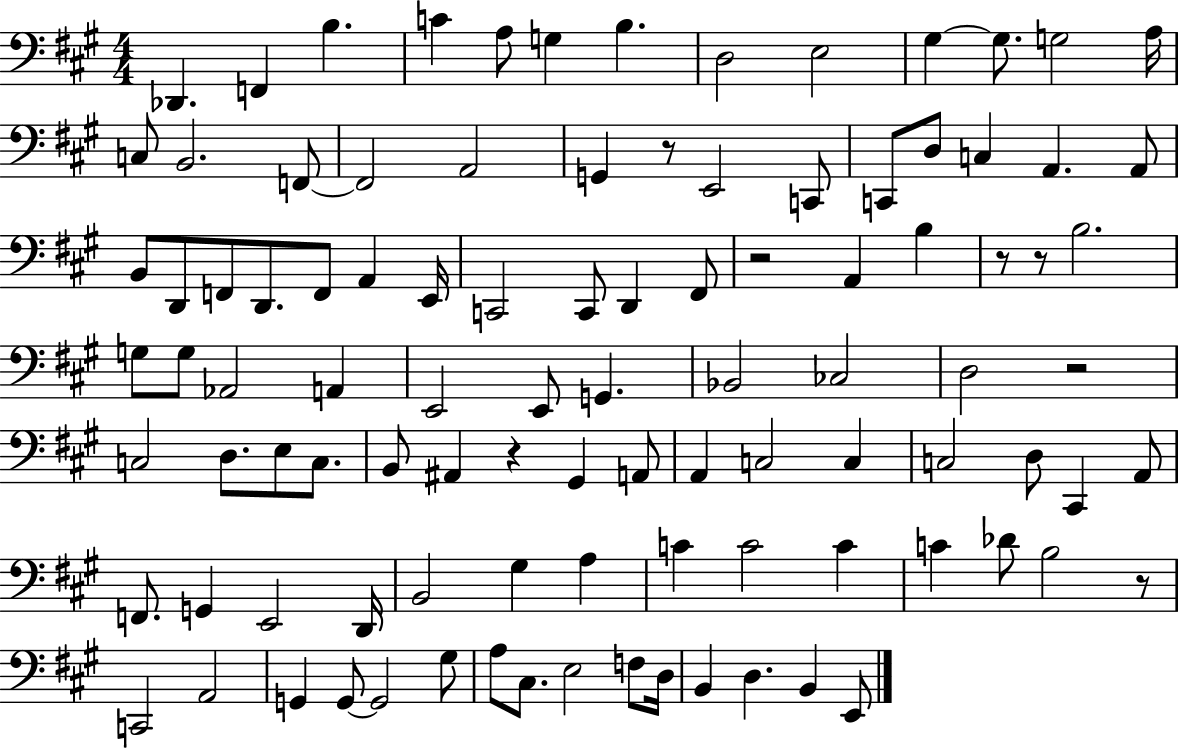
Db2/q. F2/q B3/q. C4/q A3/e G3/q B3/q. D3/h E3/h G#3/q G#3/e. G3/h A3/s C3/e B2/h. F2/e F2/h A2/h G2/q R/e E2/h C2/e C2/e D3/e C3/q A2/q. A2/e B2/e D2/e F2/e D2/e. F2/e A2/q E2/s C2/h C2/e D2/q F#2/e R/h A2/q B3/q R/e R/e B3/h. G3/e G3/e Ab2/h A2/q E2/h E2/e G2/q. Bb2/h Cb3/h D3/h R/h C3/h D3/e. E3/e C3/e. B2/e A#2/q R/q G#2/q A2/e A2/q C3/h C3/q C3/h D3/e C#2/q A2/e F2/e. G2/q E2/h D2/s B2/h G#3/q A3/q C4/q C4/h C4/q C4/q Db4/e B3/h R/e C2/h A2/h G2/q G2/e G2/h G#3/e A3/e C#3/e. E3/h F3/e D3/s B2/q D3/q. B2/q E2/e